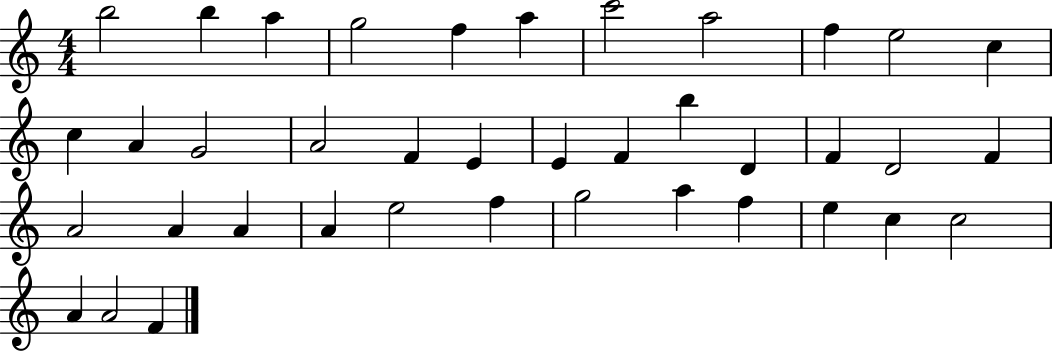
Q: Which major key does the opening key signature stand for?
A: C major